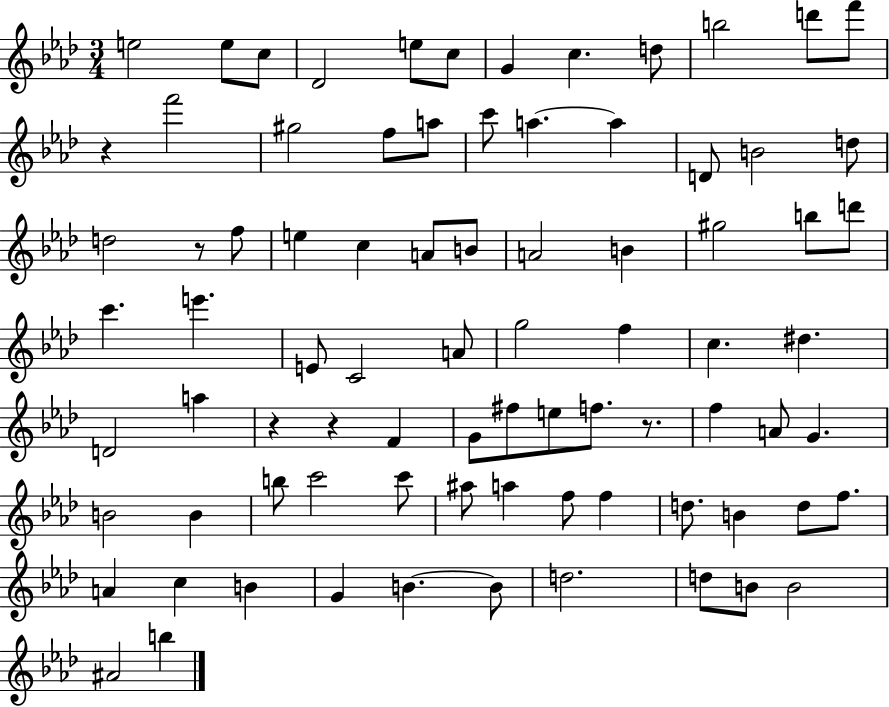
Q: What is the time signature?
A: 3/4